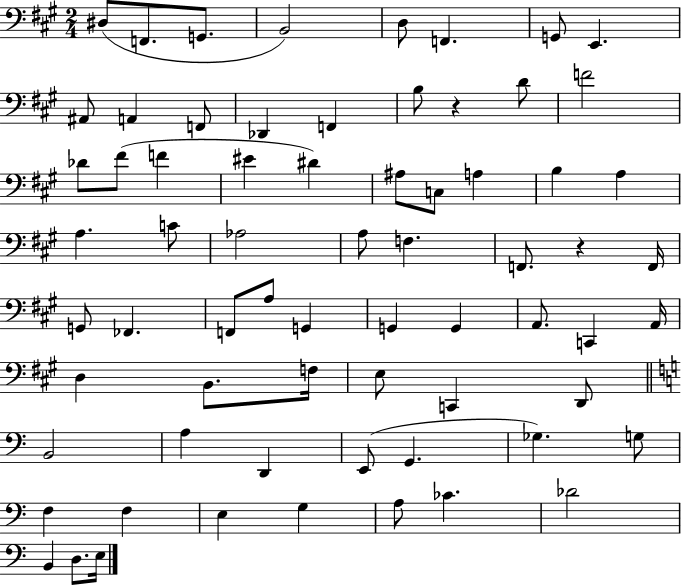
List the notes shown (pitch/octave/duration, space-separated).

D#3/e F2/e. G2/e. B2/h D3/e F2/q. G2/e E2/q. A#2/e A2/q F2/e Db2/q F2/q B3/e R/q D4/e F4/h Db4/e F#4/e F4/q E#4/q D#4/q A#3/e C3/e A3/q B3/q A3/q A3/q. C4/e Ab3/h A3/e F3/q. F2/e. R/q F2/s G2/e Fb2/q. F2/e A3/e G2/q G2/q G2/q A2/e. C2/q A2/s D3/q B2/e. F3/s E3/e C2/q D2/e B2/h A3/q D2/q E2/e G2/q. Gb3/q. G3/e F3/q F3/q E3/q G3/q A3/e Cb4/q. Db4/h B2/q D3/e. E3/s